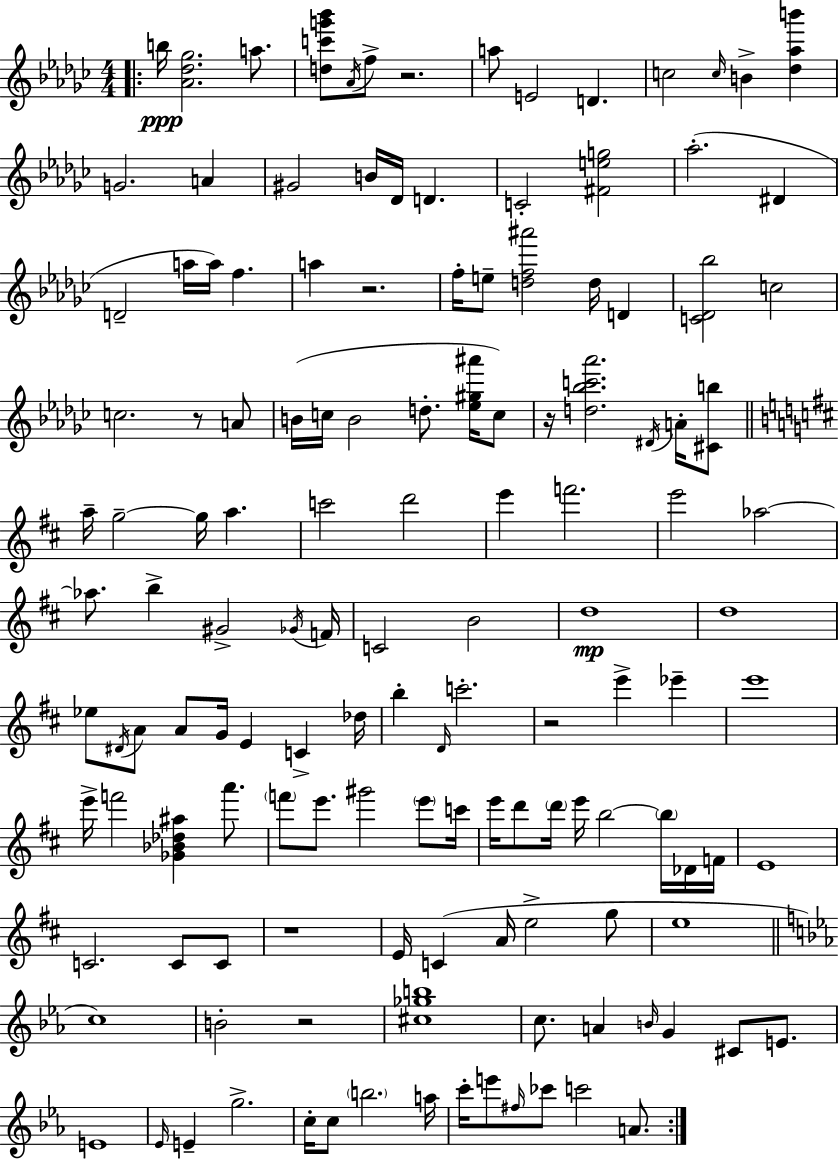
{
  \clef treble
  \numericTimeSignature
  \time 4/4
  \key ees \minor
  \repeat volta 2 { \bar ".|:" b''16\ppp <aes' des'' ges''>2. a''8. | <d'' c''' g''' bes'''>8 \acciaccatura { aes'16 } f''8-> r2. | a''8 e'2 d'4. | c''2 \grace { c''16 } b'4-> <des'' aes'' b'''>4 | \break g'2. a'4 | gis'2 b'16 des'16 d'4. | c'2-. <fis' e'' g''>2 | aes''2.-.( dis'4 | \break d'2-- a''16 a''16) f''4. | a''4 r2. | f''16-. e''8-- <d'' f'' ais'''>2 d''16 d'4 | <c' des' bes''>2 c''2 | \break c''2. r8 a'8 | b'16( c''16 b'2 d''8.-. <ees'' gis'' ais'''>16 c''8) | r16 <d'' bes'' c''' aes'''>2. \acciaccatura { dis'16 } a'16-. <cis' b''>8 | \bar "||" \break \key d \major a''16-- g''2--~ g''16 a''4. | c'''2 d'''2 | e'''4 f'''2. | e'''2 aes''2~ | \break aes''8. b''4-> gis'2-> \acciaccatura { ges'16 } f'16 | c'2 b'2 | d''1\mp | d''1 | \break ees''8 \acciaccatura { dis'16 } a'8 a'8 g'16 e'4 c'4-> des''16 | b''4-. \grace { d'16 } c'''2.-. | r2 e'''4-> ees'''4-- | e'''1 | \break e'''16-> f'''2 <ges' bes' des'' ais''>4 a'''8. | \parenthesize f'''8 e'''8. gis'''2 \parenthesize e'''8 c'''16 | e'''16 d'''8 \parenthesize d'''16 e'''16 b''2~ \parenthesize b''16 des'16 f'16 | e'1 | \break c'2. c'8 c'8 | r1 | e'16 c'4( a'16 e''2-> g''8 | e''1 | \break \bar "||" \break \key ees \major c''1) | b'2-. r2 | <cis'' ges'' b''>1 | c''8. a'4 \grace { b'16 } g'4 cis'8 e'8. | \break e'1 | \grace { ees'16 } e'4-- g''2.-> | c''16-. c''8 \parenthesize b''2. a''16 | c'''16-. e'''8 \grace { fis''16 } ces'''8 c'''2 a'8. | \break }
}